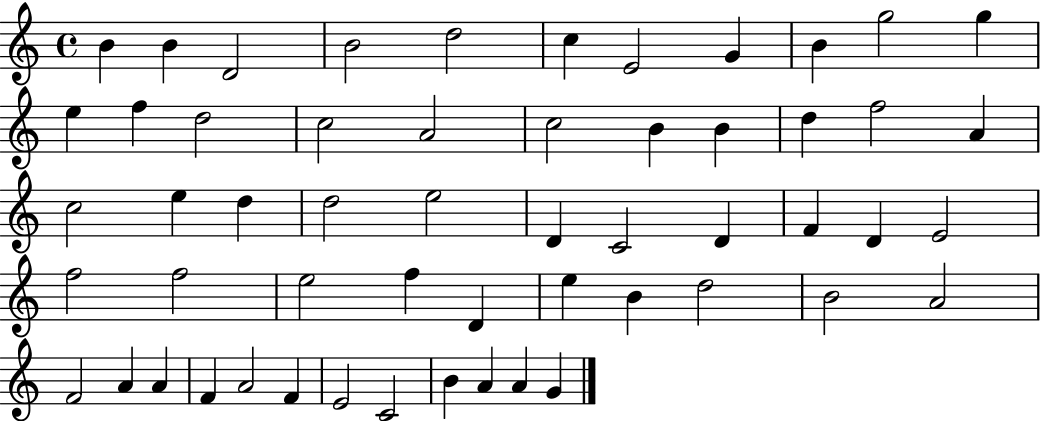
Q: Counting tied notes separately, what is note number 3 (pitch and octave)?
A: D4